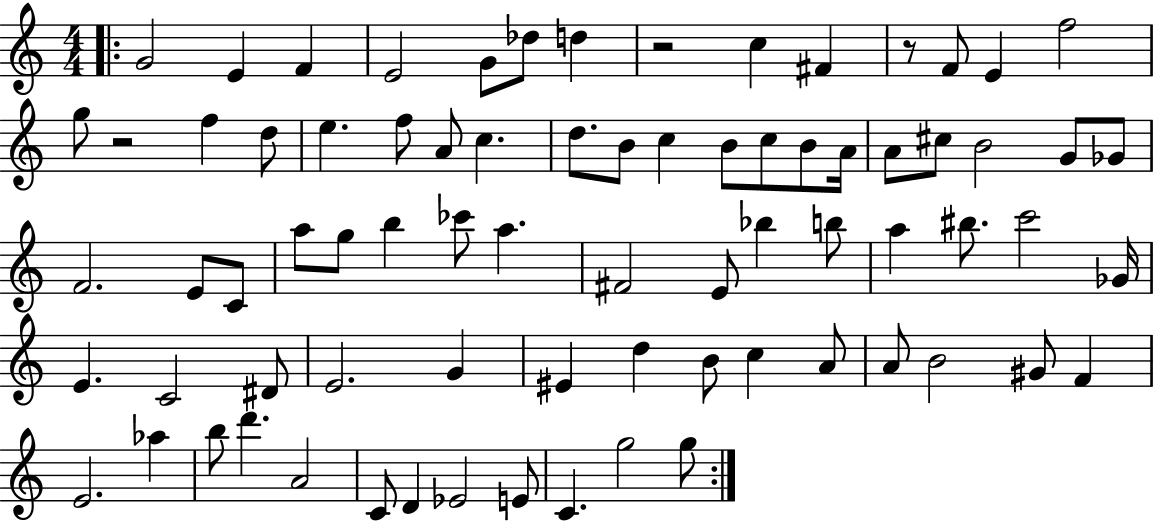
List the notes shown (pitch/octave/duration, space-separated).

G4/h E4/q F4/q E4/h G4/e Db5/e D5/q R/h C5/q F#4/q R/e F4/e E4/q F5/h G5/e R/h F5/q D5/e E5/q. F5/e A4/e C5/q. D5/e. B4/e C5/q B4/e C5/e B4/e A4/s A4/e C#5/e B4/h G4/e Gb4/e F4/h. E4/e C4/e A5/e G5/e B5/q Cb6/e A5/q. F#4/h E4/e Bb5/q B5/e A5/q B#5/e. C6/h Gb4/s E4/q. C4/h D#4/e E4/h. G4/q E#4/q D5/q B4/e C5/q A4/e A4/e B4/h G#4/e F4/q E4/h. Ab5/q B5/e D6/q. A4/h C4/e D4/q Eb4/h E4/e C4/q. G5/h G5/e